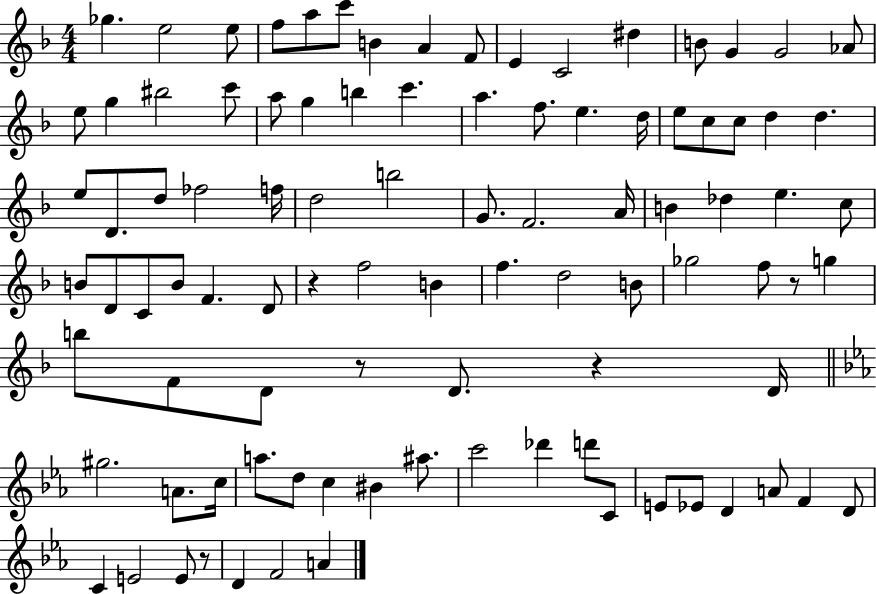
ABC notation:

X:1
T:
M:4/4
L:1/8
K:F
_g3 e4 e | f a c' =B2 A2 F | E2 C4 ^d2 | =B G2 G4 _A |
e g2 ^b4 c' | a g2 =b2 c'3 | a3 f3/2 e3 d/2 | e c c d2 d3 |
e D3/2 d _f4 =f/2 | d4 =b4 | G3/2 F6 A/2 | =B2 _d2 e3 c |
=B D C =B F3 D | z2 f4 =B2 | f3 d4 =B | _g4 f z =g2 |
=b F D z D3/2 z2 D/2 ||
K:Eb
^g6 =A3/2 c/2 | =a3/2 d c2 ^B2 ^a3/2 | c'4 _d'2 =d' C | =E _E D2 =A F2 D |
C2 =E4 =E z | D2 F4 =A2 |]